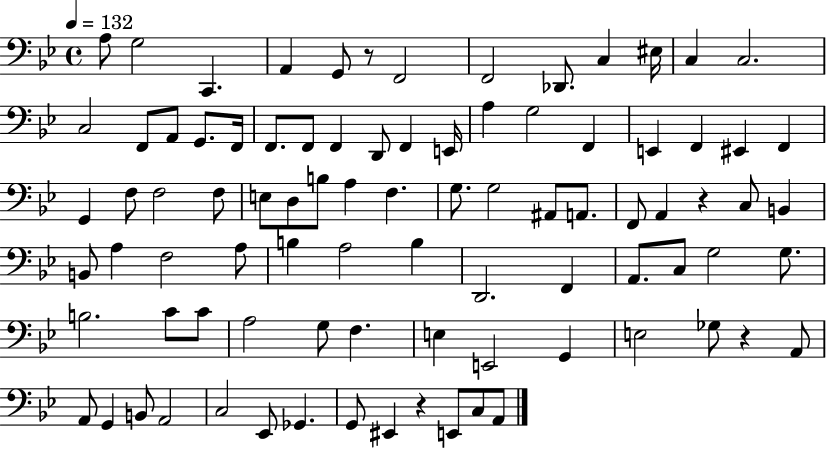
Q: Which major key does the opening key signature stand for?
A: Bb major